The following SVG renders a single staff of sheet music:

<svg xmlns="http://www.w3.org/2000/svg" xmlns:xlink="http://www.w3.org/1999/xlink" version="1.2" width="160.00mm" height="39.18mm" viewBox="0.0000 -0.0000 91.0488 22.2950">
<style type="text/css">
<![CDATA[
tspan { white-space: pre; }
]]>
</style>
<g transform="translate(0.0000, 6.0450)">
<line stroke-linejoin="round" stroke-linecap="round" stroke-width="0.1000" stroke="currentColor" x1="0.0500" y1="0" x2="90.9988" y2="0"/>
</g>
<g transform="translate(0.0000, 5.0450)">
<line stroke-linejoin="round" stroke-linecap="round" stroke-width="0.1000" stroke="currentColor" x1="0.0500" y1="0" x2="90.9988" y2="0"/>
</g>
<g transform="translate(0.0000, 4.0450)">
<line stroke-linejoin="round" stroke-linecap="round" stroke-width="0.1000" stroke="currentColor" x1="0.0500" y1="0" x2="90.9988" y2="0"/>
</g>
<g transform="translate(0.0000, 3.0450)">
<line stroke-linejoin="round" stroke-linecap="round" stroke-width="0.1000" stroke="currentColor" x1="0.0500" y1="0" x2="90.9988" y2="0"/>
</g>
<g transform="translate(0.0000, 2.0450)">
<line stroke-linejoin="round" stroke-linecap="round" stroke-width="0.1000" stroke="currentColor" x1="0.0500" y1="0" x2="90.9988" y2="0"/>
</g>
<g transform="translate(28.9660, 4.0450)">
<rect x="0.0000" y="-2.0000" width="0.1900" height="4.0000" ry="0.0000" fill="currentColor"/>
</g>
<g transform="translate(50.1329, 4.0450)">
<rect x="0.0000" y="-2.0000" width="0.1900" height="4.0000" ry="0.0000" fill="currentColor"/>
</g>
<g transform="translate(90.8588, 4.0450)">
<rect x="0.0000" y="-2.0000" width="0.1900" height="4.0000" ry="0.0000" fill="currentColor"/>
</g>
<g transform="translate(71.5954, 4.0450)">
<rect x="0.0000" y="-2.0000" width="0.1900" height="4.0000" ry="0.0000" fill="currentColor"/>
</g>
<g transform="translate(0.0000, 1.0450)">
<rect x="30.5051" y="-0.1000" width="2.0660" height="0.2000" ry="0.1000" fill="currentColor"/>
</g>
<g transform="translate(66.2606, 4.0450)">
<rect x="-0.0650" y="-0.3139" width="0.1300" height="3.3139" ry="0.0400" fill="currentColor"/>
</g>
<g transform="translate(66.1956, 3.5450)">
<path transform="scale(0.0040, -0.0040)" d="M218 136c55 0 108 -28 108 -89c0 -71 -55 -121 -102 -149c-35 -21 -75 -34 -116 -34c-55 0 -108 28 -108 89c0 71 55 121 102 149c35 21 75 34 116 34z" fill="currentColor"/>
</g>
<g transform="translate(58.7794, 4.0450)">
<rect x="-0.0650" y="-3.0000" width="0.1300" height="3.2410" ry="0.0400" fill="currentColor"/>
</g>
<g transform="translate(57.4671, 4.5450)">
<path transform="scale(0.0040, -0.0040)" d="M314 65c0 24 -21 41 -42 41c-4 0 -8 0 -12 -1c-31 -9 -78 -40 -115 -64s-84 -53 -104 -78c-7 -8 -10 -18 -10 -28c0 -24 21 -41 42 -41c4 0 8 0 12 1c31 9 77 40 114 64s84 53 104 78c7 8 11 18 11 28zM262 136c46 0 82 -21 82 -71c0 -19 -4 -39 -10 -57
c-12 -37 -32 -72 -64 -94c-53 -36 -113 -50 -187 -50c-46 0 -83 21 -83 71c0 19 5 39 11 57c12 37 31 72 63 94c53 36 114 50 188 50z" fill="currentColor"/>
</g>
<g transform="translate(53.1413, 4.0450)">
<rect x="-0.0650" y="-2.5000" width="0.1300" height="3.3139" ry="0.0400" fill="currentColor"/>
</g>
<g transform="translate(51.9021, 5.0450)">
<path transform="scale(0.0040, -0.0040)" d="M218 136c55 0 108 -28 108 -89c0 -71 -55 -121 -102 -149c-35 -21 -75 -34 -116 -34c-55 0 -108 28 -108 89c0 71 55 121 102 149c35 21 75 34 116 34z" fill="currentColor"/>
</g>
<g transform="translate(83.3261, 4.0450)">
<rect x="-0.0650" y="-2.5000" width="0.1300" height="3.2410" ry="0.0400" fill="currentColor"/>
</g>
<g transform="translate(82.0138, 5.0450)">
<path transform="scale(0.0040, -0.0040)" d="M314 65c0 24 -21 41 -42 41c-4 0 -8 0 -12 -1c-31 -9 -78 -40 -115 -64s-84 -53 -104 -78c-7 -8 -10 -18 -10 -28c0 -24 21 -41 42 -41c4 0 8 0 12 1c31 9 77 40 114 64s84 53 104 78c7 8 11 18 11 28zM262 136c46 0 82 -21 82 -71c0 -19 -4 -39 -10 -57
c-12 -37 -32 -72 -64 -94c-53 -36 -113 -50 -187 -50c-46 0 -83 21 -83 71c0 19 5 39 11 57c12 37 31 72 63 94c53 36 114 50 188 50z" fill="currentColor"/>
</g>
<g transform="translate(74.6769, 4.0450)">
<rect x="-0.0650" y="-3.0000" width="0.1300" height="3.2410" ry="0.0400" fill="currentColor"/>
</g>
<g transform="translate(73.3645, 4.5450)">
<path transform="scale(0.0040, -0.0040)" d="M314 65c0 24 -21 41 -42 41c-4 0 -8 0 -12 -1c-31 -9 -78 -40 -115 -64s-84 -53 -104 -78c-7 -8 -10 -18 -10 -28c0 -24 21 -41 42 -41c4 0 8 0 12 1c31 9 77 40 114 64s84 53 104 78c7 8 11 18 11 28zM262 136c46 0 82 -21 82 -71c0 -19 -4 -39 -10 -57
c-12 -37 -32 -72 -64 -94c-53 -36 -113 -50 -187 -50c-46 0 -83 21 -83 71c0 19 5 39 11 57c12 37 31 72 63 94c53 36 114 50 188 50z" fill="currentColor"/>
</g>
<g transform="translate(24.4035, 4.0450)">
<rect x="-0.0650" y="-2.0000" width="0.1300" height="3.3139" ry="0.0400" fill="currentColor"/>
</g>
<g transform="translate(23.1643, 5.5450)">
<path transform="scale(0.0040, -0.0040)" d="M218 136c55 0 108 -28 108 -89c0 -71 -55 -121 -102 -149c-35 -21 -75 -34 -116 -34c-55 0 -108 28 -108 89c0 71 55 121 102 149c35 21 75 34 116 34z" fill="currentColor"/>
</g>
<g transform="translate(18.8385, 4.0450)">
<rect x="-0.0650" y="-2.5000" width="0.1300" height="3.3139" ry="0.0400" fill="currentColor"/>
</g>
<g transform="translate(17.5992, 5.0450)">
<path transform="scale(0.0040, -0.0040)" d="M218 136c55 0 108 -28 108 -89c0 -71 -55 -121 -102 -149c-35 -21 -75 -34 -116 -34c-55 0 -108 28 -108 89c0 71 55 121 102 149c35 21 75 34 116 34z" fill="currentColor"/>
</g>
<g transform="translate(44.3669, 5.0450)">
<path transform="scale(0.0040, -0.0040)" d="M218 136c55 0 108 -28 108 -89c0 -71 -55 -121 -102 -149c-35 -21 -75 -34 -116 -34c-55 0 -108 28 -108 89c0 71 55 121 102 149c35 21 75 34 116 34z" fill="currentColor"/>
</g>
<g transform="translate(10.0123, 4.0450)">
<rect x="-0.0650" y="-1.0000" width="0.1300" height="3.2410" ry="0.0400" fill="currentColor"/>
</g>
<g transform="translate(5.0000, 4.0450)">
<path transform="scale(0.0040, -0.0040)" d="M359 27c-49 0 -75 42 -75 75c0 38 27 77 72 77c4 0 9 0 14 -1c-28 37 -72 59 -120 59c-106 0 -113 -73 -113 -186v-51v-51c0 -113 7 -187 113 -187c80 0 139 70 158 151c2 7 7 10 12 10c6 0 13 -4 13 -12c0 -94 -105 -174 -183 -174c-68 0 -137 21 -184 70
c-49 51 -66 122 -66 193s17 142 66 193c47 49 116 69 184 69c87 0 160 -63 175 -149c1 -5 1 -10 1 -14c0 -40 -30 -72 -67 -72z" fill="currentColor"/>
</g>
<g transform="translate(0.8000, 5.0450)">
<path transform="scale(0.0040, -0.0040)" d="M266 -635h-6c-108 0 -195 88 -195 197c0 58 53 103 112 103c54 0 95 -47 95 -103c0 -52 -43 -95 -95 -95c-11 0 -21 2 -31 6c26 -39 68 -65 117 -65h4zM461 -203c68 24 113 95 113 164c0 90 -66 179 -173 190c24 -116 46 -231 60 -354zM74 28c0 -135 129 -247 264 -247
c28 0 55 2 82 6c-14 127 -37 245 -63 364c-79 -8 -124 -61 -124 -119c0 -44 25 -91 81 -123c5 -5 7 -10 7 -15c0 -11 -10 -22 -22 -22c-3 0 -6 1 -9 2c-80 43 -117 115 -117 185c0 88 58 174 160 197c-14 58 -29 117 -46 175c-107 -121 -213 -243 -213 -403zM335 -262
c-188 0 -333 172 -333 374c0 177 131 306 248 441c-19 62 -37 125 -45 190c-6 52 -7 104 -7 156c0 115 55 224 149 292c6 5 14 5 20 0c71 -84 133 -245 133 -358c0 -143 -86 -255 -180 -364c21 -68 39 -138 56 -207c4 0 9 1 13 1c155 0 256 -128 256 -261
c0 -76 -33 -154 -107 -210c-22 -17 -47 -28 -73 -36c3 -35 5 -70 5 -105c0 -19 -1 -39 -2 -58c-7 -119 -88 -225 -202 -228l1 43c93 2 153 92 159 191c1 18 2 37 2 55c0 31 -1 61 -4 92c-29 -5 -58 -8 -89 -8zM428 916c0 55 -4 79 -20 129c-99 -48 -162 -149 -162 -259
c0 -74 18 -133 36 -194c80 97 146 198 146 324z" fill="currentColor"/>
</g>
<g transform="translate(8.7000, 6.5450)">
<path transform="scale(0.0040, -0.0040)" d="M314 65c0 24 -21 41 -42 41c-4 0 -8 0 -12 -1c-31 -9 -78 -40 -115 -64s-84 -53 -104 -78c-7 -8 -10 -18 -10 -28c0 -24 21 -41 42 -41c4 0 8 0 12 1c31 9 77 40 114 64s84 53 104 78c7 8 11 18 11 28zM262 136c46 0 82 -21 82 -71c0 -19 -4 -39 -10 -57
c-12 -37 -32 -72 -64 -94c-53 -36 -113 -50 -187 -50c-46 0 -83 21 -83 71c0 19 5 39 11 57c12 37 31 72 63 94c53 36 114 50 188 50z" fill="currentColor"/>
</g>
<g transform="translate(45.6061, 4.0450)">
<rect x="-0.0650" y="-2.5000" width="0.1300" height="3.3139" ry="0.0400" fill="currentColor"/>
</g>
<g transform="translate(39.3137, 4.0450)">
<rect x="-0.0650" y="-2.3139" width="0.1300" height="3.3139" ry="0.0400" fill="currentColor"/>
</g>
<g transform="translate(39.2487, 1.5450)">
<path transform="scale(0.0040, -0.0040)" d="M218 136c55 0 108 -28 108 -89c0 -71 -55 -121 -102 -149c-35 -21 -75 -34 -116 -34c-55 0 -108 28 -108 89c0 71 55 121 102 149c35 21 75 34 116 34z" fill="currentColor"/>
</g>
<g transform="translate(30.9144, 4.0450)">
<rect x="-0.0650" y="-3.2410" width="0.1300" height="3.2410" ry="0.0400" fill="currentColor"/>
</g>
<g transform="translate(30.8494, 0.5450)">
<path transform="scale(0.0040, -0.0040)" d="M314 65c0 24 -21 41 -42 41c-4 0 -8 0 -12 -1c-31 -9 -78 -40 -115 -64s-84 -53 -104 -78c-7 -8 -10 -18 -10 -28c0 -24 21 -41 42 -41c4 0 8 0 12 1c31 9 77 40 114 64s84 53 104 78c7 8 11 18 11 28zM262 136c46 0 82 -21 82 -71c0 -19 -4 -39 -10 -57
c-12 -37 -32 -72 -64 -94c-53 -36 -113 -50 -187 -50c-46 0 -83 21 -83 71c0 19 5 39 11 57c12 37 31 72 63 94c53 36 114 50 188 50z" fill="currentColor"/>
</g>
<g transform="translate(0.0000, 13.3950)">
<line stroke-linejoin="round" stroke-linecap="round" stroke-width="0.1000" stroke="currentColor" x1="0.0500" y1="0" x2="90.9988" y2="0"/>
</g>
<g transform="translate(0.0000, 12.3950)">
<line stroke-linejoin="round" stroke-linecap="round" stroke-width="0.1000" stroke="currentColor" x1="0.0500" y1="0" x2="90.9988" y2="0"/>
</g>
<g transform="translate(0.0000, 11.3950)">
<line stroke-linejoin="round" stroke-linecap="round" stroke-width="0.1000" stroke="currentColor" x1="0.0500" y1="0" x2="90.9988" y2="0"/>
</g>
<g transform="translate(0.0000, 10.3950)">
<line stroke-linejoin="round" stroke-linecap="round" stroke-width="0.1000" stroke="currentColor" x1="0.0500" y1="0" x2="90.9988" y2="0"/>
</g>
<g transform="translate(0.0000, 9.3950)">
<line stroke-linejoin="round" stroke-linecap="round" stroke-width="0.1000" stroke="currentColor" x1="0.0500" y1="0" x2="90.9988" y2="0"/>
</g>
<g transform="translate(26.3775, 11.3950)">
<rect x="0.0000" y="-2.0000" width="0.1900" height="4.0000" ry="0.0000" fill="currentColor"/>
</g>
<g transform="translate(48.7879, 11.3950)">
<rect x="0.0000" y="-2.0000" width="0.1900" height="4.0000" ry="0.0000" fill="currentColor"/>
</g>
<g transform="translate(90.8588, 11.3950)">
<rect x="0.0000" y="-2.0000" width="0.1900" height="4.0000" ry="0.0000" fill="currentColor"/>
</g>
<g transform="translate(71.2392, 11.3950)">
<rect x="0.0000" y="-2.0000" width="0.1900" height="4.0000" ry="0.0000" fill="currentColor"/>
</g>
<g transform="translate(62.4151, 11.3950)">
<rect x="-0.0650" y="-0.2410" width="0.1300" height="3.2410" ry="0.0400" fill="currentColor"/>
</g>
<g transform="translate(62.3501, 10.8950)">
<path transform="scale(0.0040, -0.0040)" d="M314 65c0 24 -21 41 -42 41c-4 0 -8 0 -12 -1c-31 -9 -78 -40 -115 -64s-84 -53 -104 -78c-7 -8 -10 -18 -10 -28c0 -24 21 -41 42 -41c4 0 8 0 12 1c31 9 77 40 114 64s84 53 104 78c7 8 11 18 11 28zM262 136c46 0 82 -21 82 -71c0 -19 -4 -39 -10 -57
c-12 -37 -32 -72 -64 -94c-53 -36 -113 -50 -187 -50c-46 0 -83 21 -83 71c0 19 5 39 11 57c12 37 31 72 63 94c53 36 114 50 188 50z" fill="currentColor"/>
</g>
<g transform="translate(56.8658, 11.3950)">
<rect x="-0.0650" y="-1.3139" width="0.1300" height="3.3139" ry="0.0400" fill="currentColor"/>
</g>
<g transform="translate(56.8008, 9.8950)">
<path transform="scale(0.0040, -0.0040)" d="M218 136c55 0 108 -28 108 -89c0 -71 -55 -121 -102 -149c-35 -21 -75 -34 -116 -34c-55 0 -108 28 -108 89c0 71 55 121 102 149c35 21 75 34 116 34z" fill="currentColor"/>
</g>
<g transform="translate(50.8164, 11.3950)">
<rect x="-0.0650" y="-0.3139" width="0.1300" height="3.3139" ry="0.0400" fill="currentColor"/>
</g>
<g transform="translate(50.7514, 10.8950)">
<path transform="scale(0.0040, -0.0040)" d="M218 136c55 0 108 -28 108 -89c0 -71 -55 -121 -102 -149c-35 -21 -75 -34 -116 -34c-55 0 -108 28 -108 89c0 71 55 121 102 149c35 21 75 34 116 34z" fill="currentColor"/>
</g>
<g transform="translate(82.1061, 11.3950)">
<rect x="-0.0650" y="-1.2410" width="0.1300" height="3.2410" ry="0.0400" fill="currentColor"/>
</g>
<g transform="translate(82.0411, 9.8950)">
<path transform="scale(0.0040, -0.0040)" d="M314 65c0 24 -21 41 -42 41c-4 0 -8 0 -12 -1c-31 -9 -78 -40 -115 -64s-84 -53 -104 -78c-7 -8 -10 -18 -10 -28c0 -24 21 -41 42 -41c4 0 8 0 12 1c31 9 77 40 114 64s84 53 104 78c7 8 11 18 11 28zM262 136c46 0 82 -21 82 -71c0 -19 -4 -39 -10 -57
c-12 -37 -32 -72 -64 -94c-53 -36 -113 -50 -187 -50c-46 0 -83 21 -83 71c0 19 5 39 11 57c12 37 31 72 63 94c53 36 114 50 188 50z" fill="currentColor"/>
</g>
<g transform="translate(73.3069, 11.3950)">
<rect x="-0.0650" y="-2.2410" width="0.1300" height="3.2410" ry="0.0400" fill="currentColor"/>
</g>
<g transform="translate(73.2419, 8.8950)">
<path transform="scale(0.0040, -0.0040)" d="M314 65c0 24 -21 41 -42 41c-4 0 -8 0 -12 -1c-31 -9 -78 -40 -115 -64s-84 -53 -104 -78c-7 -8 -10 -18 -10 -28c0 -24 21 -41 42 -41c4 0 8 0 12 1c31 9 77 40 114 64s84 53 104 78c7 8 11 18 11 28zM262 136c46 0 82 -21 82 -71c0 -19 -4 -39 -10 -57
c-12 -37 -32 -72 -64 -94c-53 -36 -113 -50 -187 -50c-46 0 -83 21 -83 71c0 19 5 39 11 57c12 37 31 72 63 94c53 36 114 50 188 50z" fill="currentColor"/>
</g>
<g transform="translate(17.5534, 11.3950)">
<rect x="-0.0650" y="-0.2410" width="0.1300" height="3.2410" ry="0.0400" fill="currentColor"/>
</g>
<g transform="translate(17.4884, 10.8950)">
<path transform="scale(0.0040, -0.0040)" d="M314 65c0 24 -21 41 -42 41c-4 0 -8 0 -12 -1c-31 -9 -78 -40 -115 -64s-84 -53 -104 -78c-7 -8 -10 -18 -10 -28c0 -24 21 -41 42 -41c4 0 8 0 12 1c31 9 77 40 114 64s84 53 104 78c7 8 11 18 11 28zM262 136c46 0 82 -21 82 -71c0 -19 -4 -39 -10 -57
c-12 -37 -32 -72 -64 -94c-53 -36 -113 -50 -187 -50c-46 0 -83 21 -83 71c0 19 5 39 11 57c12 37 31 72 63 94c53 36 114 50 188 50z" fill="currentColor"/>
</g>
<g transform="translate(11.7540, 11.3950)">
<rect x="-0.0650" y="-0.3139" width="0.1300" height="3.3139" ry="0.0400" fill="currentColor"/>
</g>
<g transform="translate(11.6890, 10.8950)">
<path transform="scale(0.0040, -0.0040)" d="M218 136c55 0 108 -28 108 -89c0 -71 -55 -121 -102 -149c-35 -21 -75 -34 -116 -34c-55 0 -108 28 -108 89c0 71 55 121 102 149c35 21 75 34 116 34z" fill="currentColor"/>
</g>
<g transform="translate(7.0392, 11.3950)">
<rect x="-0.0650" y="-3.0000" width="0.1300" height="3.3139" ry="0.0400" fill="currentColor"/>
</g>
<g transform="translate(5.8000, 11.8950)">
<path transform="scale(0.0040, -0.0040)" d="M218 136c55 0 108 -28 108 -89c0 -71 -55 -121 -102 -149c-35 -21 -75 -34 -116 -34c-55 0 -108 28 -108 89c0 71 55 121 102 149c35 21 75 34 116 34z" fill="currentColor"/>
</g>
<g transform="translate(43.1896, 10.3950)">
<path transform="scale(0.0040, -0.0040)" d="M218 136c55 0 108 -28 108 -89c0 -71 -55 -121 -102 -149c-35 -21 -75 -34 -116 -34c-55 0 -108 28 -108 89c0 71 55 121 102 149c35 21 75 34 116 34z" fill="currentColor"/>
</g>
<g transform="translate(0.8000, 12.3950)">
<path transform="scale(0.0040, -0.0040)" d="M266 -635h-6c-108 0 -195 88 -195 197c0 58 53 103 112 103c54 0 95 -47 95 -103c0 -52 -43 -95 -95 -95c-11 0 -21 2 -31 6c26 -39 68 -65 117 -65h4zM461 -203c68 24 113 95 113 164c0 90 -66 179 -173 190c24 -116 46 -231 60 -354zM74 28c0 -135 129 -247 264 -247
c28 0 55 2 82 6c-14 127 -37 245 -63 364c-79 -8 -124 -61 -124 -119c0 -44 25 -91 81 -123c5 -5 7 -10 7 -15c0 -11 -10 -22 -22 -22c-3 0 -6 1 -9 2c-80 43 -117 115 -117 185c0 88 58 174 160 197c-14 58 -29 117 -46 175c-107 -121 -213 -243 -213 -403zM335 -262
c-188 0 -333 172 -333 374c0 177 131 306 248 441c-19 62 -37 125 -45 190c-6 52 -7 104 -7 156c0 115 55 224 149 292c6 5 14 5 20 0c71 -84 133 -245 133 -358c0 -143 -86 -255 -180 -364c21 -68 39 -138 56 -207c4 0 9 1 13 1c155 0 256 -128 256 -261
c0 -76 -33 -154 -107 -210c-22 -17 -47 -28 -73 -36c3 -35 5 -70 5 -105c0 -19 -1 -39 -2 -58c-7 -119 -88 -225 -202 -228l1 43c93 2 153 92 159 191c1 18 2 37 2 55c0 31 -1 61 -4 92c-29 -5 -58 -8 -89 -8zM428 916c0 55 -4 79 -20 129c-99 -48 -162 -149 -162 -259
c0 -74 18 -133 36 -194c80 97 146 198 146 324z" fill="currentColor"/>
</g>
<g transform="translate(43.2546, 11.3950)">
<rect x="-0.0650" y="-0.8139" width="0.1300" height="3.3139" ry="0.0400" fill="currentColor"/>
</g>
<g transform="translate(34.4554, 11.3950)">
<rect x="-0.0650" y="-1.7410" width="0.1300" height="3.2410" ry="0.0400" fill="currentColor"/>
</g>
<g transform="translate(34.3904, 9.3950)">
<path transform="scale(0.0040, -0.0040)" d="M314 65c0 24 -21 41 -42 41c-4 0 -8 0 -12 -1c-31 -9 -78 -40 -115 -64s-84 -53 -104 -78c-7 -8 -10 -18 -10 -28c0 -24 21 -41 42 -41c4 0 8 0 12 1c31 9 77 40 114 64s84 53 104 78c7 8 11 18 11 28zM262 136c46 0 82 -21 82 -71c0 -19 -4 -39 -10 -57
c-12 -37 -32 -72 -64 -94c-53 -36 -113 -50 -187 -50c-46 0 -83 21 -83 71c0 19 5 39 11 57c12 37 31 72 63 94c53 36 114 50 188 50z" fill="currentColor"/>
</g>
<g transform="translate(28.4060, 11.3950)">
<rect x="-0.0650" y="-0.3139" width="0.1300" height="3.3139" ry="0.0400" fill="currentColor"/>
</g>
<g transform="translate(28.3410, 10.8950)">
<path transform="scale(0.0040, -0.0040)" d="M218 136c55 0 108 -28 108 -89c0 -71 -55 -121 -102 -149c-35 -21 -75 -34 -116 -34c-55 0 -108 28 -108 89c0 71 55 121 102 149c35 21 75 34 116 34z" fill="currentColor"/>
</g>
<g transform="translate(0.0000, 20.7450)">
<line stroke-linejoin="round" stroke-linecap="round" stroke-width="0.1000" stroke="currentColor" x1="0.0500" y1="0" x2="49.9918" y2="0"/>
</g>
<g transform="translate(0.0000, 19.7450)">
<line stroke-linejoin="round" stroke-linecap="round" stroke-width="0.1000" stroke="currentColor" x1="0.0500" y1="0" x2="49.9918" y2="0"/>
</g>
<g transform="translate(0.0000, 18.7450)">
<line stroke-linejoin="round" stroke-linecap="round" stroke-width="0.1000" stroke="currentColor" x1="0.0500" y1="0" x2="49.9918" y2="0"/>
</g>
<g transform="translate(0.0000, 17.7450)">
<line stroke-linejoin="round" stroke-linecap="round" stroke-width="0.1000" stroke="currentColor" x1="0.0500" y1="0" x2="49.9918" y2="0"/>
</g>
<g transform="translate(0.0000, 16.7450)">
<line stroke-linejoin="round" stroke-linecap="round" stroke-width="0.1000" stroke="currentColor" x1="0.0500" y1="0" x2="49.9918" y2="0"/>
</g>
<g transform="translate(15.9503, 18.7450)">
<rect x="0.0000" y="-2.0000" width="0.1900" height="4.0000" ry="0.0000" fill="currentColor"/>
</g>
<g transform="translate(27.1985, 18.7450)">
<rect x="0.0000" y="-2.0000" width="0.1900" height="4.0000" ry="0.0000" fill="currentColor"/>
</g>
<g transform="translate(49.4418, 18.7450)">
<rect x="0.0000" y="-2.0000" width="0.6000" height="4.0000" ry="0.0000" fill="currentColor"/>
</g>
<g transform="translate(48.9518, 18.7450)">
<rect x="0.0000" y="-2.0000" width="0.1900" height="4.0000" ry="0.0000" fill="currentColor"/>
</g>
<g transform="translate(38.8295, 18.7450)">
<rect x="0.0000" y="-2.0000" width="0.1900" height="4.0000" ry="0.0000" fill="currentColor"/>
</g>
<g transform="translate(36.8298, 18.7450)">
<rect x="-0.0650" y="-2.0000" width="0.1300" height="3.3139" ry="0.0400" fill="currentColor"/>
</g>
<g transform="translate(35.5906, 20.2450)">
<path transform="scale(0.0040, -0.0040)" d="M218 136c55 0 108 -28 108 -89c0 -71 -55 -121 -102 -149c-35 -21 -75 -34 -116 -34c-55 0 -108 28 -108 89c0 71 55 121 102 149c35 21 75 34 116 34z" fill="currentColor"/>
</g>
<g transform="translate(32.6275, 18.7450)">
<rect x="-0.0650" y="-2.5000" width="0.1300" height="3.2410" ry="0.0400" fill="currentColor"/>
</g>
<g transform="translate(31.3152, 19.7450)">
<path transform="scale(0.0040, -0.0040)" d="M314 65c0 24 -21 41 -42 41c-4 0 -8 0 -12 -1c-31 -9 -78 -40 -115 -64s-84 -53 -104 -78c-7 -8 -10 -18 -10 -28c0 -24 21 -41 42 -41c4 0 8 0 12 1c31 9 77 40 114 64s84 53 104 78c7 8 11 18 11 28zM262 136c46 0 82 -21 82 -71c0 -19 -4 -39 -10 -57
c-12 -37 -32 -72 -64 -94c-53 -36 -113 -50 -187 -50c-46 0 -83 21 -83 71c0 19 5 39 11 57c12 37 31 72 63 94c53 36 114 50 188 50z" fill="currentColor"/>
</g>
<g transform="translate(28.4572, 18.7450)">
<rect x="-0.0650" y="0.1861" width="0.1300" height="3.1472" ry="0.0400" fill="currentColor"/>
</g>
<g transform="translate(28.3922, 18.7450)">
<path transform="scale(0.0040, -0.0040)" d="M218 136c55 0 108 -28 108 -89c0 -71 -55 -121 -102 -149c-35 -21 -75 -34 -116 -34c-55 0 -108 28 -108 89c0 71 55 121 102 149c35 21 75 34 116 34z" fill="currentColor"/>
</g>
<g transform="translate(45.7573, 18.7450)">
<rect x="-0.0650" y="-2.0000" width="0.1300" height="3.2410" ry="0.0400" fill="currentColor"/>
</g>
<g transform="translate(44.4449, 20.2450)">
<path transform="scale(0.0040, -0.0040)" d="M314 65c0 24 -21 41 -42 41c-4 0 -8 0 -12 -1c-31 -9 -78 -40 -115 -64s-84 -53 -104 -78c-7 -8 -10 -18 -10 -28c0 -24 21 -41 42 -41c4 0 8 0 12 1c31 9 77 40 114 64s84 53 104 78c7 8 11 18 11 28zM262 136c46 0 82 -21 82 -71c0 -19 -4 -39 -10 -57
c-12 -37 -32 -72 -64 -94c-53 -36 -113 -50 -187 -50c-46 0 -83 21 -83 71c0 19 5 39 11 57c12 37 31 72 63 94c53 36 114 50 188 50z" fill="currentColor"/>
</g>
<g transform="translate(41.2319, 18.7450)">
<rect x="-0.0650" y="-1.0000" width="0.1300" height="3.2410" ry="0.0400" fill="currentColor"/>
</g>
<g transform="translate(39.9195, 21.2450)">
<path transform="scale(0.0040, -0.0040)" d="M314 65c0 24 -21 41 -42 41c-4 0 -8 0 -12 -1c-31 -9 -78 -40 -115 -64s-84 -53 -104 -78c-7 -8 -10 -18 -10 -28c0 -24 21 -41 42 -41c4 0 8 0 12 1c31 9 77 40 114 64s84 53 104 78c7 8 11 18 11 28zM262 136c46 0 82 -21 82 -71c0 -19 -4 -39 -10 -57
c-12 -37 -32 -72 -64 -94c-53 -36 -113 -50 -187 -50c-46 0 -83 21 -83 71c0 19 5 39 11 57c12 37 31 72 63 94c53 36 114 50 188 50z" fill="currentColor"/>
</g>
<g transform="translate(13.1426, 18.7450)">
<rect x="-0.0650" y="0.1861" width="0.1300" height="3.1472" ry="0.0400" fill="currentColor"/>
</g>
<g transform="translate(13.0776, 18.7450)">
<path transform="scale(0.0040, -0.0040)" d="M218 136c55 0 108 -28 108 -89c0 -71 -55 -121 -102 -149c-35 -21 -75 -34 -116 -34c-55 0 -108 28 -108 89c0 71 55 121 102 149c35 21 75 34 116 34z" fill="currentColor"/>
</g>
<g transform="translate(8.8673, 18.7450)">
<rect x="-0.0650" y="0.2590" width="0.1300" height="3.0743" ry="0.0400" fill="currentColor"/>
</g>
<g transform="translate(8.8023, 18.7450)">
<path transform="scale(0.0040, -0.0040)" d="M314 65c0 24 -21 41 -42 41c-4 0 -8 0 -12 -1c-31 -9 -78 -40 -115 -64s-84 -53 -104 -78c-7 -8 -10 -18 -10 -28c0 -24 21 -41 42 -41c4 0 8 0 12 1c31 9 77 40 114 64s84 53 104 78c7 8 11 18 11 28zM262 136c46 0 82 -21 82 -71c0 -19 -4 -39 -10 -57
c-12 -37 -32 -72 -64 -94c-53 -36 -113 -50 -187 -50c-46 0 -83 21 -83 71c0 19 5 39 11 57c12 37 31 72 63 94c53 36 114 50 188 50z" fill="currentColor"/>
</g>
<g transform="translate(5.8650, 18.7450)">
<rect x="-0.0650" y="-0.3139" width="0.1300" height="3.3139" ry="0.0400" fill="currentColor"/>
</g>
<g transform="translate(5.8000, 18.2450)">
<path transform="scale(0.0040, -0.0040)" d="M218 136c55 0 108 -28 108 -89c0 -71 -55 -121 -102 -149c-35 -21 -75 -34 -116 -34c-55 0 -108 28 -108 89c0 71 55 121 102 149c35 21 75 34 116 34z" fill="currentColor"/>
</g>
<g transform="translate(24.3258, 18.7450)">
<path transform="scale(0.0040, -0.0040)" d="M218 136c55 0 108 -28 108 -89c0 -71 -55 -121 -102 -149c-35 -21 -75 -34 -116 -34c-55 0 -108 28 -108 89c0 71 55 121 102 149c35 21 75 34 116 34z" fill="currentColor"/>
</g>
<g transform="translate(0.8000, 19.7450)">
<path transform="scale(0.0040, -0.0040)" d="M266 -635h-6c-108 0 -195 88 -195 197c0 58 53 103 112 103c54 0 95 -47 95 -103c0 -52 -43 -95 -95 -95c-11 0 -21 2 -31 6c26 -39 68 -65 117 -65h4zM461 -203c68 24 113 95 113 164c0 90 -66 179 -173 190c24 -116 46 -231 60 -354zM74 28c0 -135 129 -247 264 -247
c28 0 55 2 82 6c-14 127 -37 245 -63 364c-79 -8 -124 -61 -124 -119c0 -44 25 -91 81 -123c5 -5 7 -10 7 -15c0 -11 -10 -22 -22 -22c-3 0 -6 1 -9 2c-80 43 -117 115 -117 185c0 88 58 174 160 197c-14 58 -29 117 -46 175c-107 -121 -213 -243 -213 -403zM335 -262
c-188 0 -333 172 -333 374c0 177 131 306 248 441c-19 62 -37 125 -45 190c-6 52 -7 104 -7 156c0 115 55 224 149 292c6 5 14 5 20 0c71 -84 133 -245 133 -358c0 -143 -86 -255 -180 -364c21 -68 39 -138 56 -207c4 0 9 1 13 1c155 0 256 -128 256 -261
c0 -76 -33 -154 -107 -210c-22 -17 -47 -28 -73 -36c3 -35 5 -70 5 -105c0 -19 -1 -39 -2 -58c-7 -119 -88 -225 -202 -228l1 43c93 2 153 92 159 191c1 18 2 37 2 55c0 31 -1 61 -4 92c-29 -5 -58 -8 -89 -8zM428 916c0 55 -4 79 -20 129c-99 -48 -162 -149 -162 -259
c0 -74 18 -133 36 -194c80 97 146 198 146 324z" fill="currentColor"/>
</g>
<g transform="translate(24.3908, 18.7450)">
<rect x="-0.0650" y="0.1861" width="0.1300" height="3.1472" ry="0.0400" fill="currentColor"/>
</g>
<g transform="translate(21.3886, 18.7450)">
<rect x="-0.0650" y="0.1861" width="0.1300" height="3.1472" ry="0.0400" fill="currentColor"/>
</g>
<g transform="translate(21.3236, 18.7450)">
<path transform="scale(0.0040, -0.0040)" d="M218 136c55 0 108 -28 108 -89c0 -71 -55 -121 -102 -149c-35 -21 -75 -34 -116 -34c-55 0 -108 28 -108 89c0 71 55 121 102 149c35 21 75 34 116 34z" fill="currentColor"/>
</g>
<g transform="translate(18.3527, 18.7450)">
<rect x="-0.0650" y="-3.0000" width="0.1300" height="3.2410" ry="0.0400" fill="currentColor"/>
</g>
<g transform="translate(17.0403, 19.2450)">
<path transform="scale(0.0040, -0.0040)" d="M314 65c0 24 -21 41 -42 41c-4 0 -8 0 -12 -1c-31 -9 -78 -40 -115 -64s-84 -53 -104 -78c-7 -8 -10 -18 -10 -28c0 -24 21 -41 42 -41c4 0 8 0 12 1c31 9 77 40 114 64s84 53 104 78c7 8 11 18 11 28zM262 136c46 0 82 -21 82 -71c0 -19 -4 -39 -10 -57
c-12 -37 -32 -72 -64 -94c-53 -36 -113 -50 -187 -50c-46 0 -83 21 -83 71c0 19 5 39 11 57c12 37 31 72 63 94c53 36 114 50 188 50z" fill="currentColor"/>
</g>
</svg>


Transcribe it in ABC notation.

X:1
T:
M:C
L:1/8
K:C
D4 G2 F2 | b4 g2 G2 | G2 A4 c2 | A4 G4 |
A2 c2 c4 | c2 f4 d2 | c2 e2 c4 | g4 e4 |
c2 B4 B2 | A4 B2 B2 | B2 G4 F2 | D4 F4 |]